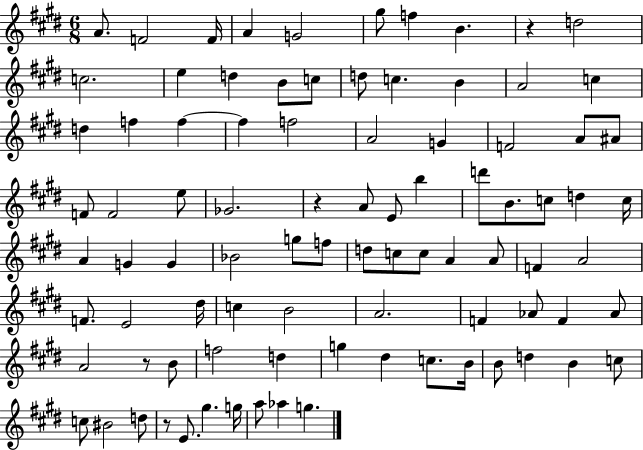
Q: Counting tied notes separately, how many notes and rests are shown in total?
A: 89